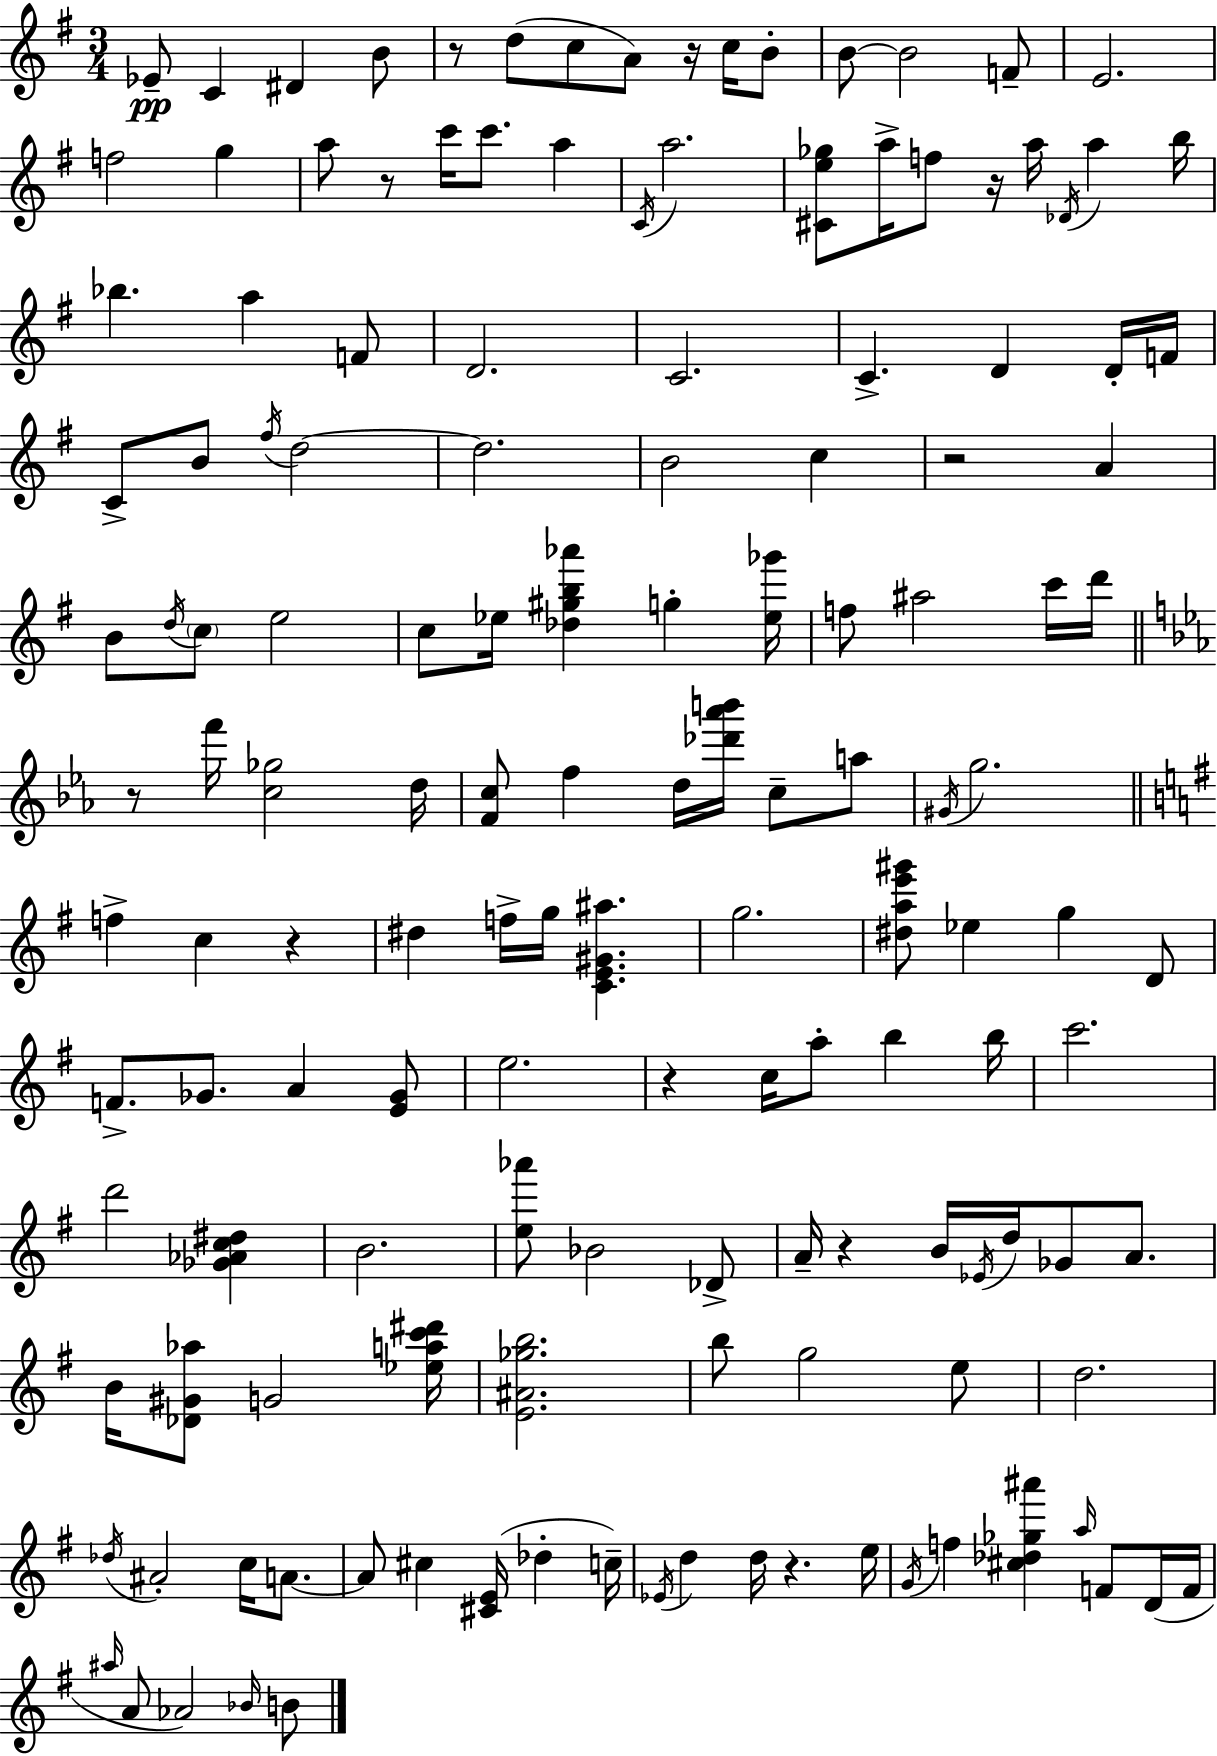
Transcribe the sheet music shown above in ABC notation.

X:1
T:
M:3/4
L:1/8
K:Em
!pp!!tenuto!_E C2 ^D2 B | z (d c A) z/2 c/2 .B | B- B4 !tenuto!=F | E6 |
=f4 g2 | a z c'/2 c'3/2 a2 | {/C/2} a6 | [^Ce_g] !accent!a/2 =f z/2 a/2 {/_D/2} a2 b/2 |
_b3 a2 =F | D6 | C6 | !accent!C3 D2 .D/2 =F/2 |
!accent!C B {/f/2} d4- | d6 | B4 c2 | z4 A2 |
B {/d/2} c e4 | c _e/2 [_d^gb_a']2 .=g2 [_e_g']/2 | =f ^a4 c'/2 d'/2 ||
K:Cm
z f'/2 [c_g]4 d/2 | [Fc] f2 d/2 [_d'a'=b']/2 !tenuto!c =a | {/^G/2} =g6 ||
K:G
!accent!=f2 c2 z2 | ^d2 !accent!=f/2 g/2 [CE^G^a]3 | g6 | [^dae'^g'] _e2 =g2 =D |
!accent!=F3/2 _G3/2 A2 [E_G] | e6 | z2 c/2 .a b2 b/2 | c'6 |
d'4 [_G_Ac^d]2 | B6 | [e_a'] _B4 !accent!_D | !tenuto!A/2 z2 B/2 {/_E/2} d/2 _G A3/2 |
B/2 [_D^G_a] =G4 [_e=ac'^d']/2 | [E^A_gb]6 | b g4 e | d6 |
{/_d/2} .^A4 c/2 =A3/2- | A ^c2 ([^CE]/2 ._d2 !tenuto!=c/2) | {/_E/2} d2 d/2 z3 =e/2 | {/G/2} =f2 [^c_d_g^a']2 {=a/2} =F (=D/2 =F/2 |
{^a/2} =A _A4) {_B/2} =B |]